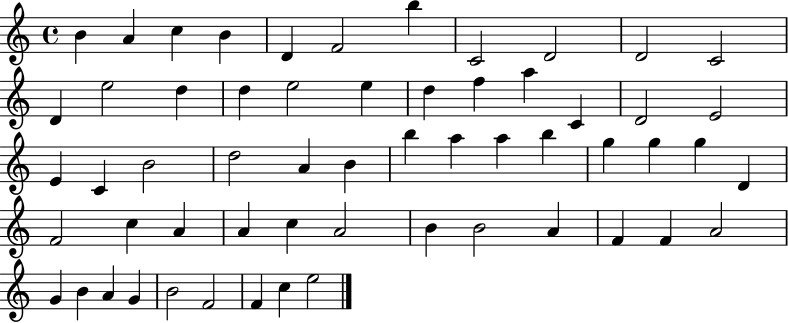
B4/q A4/q C5/q B4/q D4/q F4/h B5/q C4/h D4/h D4/h C4/h D4/q E5/h D5/q D5/q E5/h E5/q D5/q F5/q A5/q C4/q D4/h E4/h E4/q C4/q B4/h D5/h A4/q B4/q B5/q A5/q A5/q B5/q G5/q G5/q G5/q D4/q F4/h C5/q A4/q A4/q C5/q A4/h B4/q B4/h A4/q F4/q F4/q A4/h G4/q B4/q A4/q G4/q B4/h F4/h F4/q C5/q E5/h